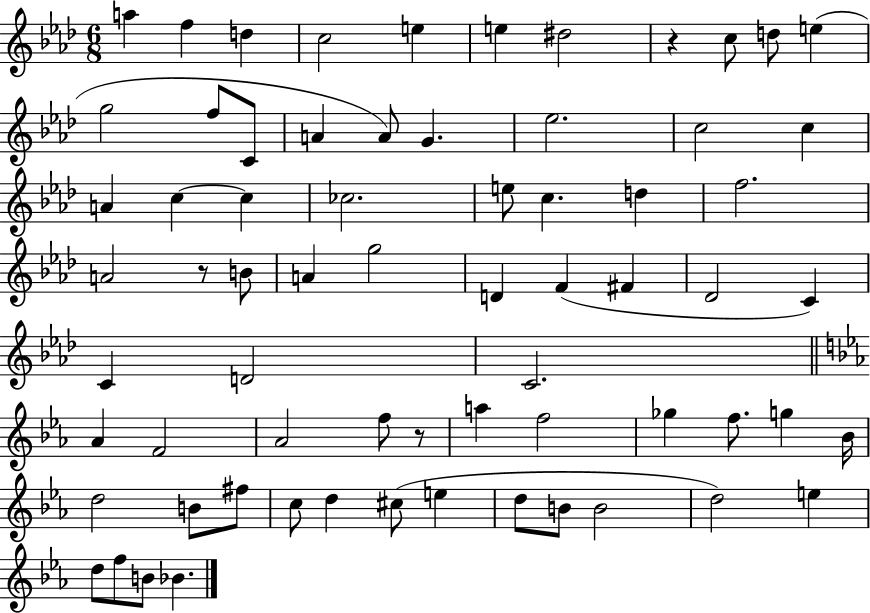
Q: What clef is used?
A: treble